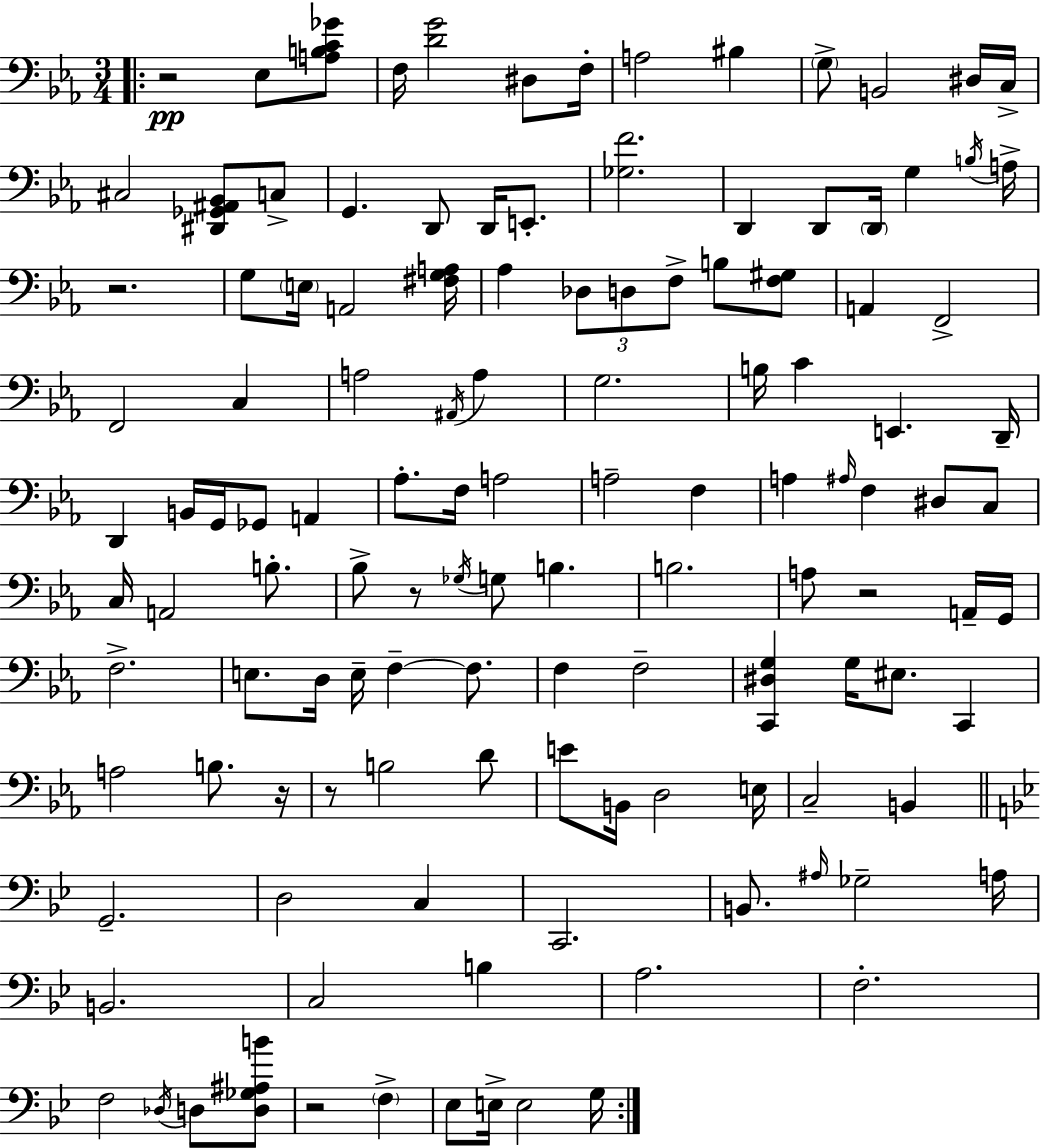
X:1
T:
M:3/4
L:1/8
K:Cm clef=bass
|: !pp!z4 E, [=A,=B,C_G] | F,/2 [DG]4 ^D, .F,/2 | =A,4 ^B,2 | !accent!G, =B,,4 ^D,/2 !accent!C,/2 |
^C,4 [^D,,_G,,^A,,B,,] !accent!=C, | G,,3 D,, D,,/2 .=E,,3/2 | [_G,F]6 | D,,2 D,, D,,/2 G,2 {/=B,/2} !accent!=A,/2 |
z6 | G, =E,/2 =A,,4 [^F,G,=A,]/2 | A,2 (3_D, =D, !accent!F, =B, [F,^G,] | =A,,2 !accent!F,,4 |
F,,4 C,2 | =A,4 {/^A,,/2} =A,2 | G,6 | =B,/2 C2 =E,,3 !tenuto!D,,/2 |
D,,2 =B,,/2 G,,/2 _G,, =A,,2 | .A,3/2 F,/2 =A,4 | !tenuto!=A,4 F,2 | =A,2 {^A,/2} F,2 ^D, C, |
C,/2 =A,,4 .=B,3/2 | !accent!B, z {/_G,/2} =G, =B,3 | =B,6 | =A, z4 !tenuto!=A,,/2 G,,/2 |
!accent!F,6 | =E,3/2 D,/2 !tenuto!=E,/2 !tenuto!F,2- F,3/2 | F,2 !tenuto!F,4 | [C,,^D,G,]2 G,/2 ^E,3/2 C,,2 |
=A,4 =B,3/2 z/2 | z =B,4 D | =E =B,,/2 D,4 =E,/2 | !tenuto!C,4 =B,,2 ||
K:Gm clef=bass
!tenuto!G,,6 | D,4 C,2 | C,,6 | =B,,3/2 {^A,/2} !tenuto!_G,4 =A,/2 |
=B,,6 | C,4 =B,2 | A,6 | .F,6 |
F,4 {/_D,/2} =D, [=D,_G,^A,=B] | z4 !accent!F,2 | E, !accent!=E,/2 =E,4 G,/2 :|